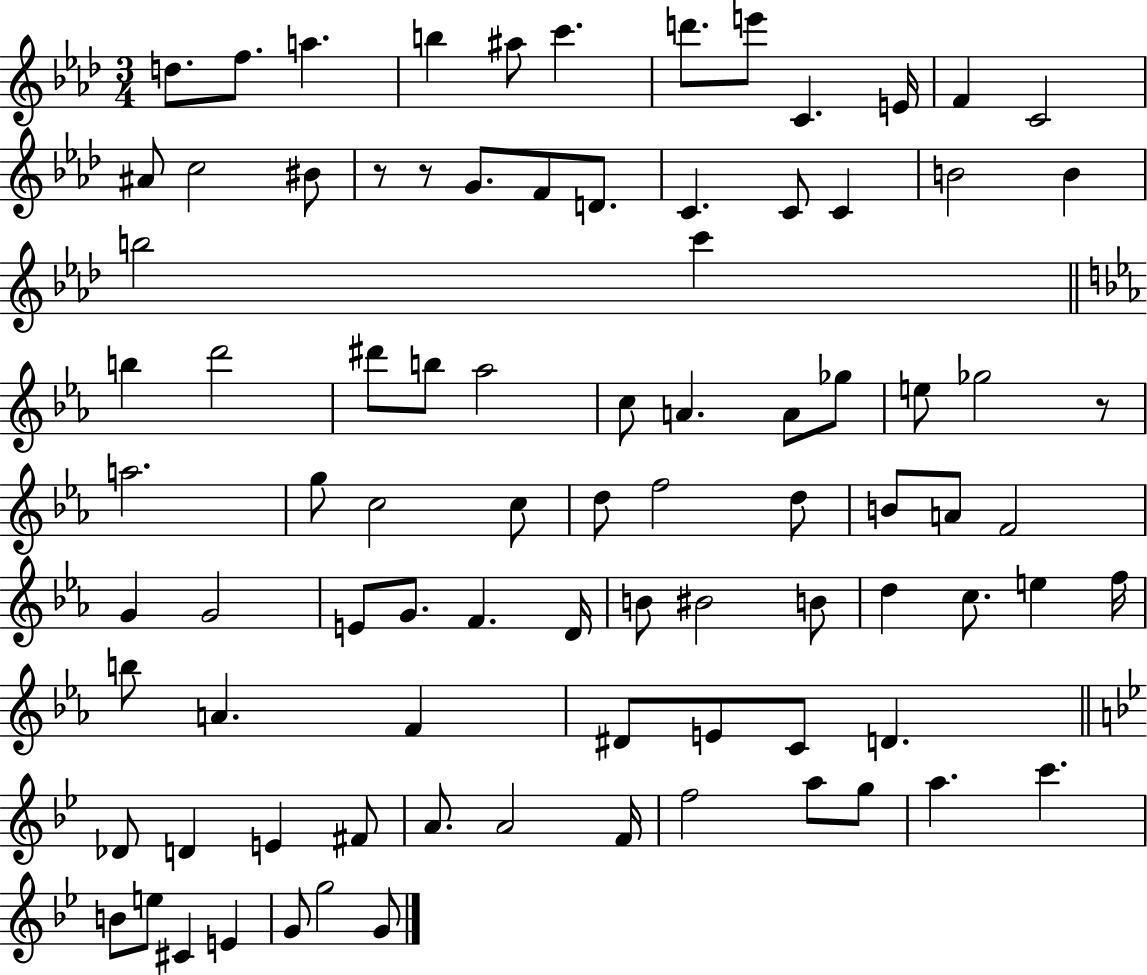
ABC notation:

X:1
T:
M:3/4
L:1/8
K:Ab
=d3/2 f3/2 =a3 | =b2 ^a c'3 | =d'3/2 =e' C3 =E/2 | F2 C4 |
^A c4 ^B | z z G3/2 F =D3/2 | C3 C C2 | =B4 =B2 |
=b4 c'2 ||
K:Eb
=b2 d'4 | ^d' =b a4 | c =A3 =A _g | =e _g4 z |
=a6 | g c4 c | d f4 d | =B =A F4 |
G2 G4 | =E G3/2 F3 D/2 | =B ^B4 =B | d2 c3/2 =e2 f/2 |
=b =A3 F2 | ^D =E C =D3 ||
K:Bb
_D =D2 =E2 ^F | A3/2 A4 F/2 | f4 a g | a3 c'3 |
=B =e ^C2 =E2 | G g4 G |]